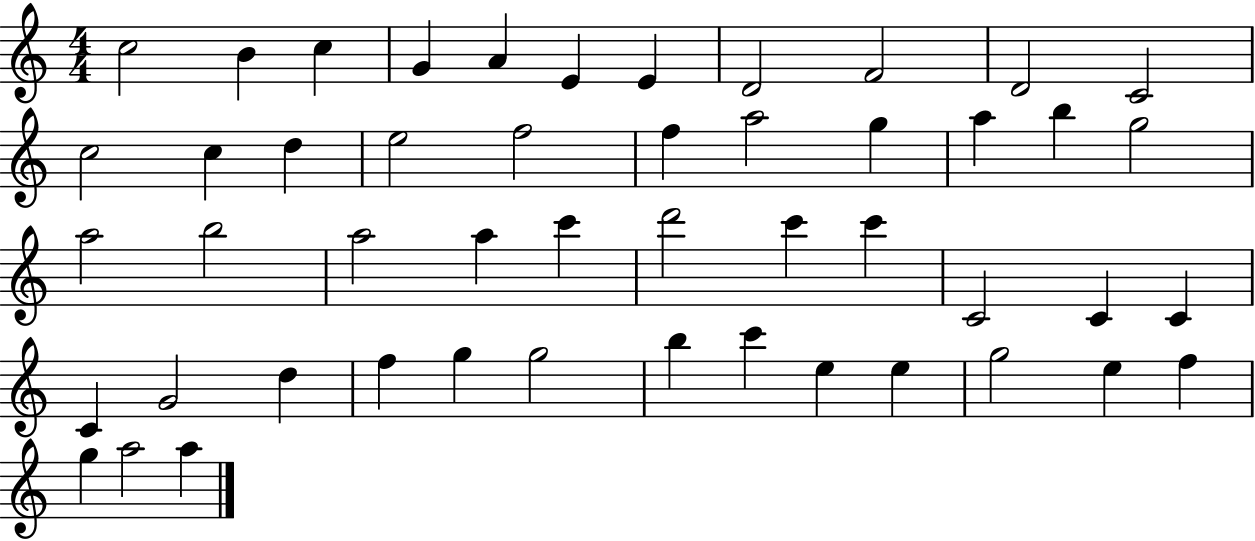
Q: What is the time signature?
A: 4/4